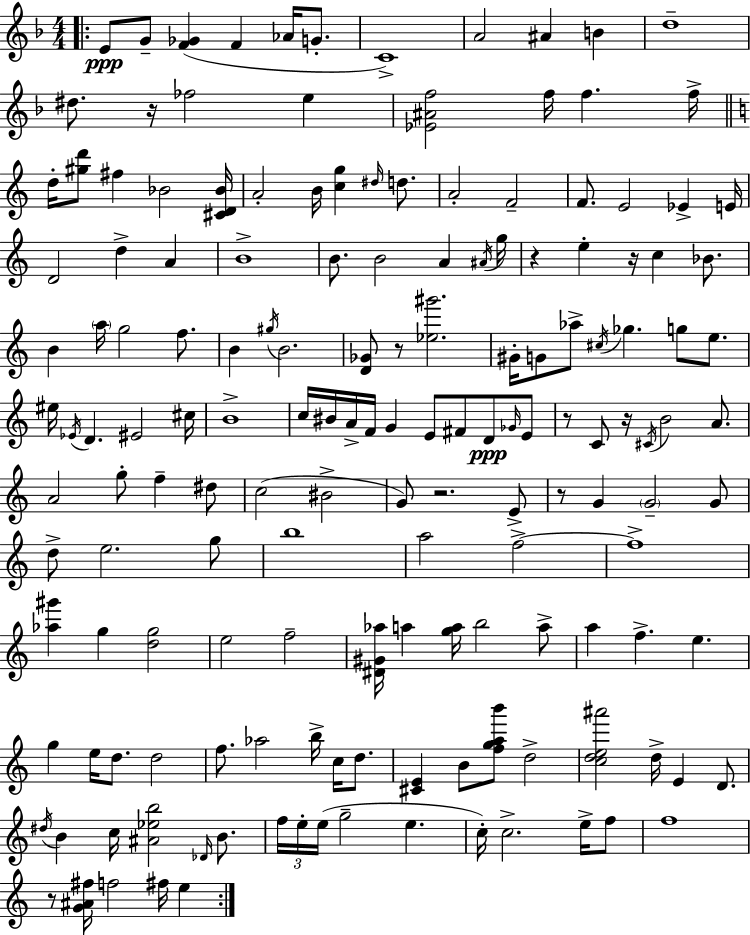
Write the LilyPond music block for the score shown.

{
  \clef treble
  \numericTimeSignature
  \time 4/4
  \key f \major
  \repeat volta 2 { \bar ".|:" e'8\ppp g'8-- <f' ges'>4( f'4 aes'16 g'8.-. | c'1->) | a'2 ais'4 b'4 | d''1-- | \break dis''8. r16 fes''2 e''4 | <ees' ais' f''>2 f''16 f''4. f''16-> | \bar "||" \break \key c \major d''16-. <gis'' d'''>8 fis''4 bes'2 <cis' d' bes'>16 | a'2-. b'16 <c'' g''>4 \grace { dis''16 } d''8. | a'2-. f'2-- | f'8. e'2 ees'4-> e'16 | \break d'2 d''4-> a'4 | b'1-> | b'8. b'2 a'4 \acciaccatura { ais'16 } g''16 | r4 e''4-. r16 c''4 bes'8. | \break b'4 \parenthesize a''16 g''2 f''8. | b'4 \acciaccatura { gis''16 } b'2. | <d' ges'>8 r8 <ees'' gis'''>2. | gis'16-. g'8 aes''8-> \acciaccatura { cis''16 } ges''4. g''8 e''8. | \break eis''16 \acciaccatura { ees'16 } d'4. eis'2 cis''16 | b'1-> | c''16 bis'16 a'16-> f'16 g'4 e'8 fis'8 d'8\ppp \grace { ges'16 } e'8 | r8 c'8 r16 \acciaccatura { cis'16 } b'2 a'8. | \break a'2 g''8-. f''4-- dis''8 | c''2( bis'2-> | g'8) r2. e'8-> | r8 g'4 \parenthesize g'2-- g'8 | \break d''8-> e''2. g''8 | b''1 | a''2 f''2->~ | f''1-> | \break <aes'' gis'''>4 g''4 <d'' g''>2 | e''2 f''2-- | <dis' gis' aes''>16 a''4 <g'' a''>16 b''2 a''8-> | a''4 f''4.-> e''4. | \break g''4 e''16 d''8. d''2 | f''8. aes''2 b''16-> c''16 d''8. | <cis' e'>4 b'8 <f'' g'' a'' b'''>8 d''2-> | <c'' d'' e'' ais'''>2 d''16-> e'4 d'8. | \break \acciaccatura { dis''16 } b'4 c''16 <ais' ees'' b''>2 \grace { des'16 } b'8. | \tuplet 3/2 { f''16 e''16-. e''16( } g''2-- e''4. | c''16-.) c''2.-> e''16-> f''8 | f''1 | \break r8 <g' ais' fis''>16 f''2 fis''16 e''4 | }
}